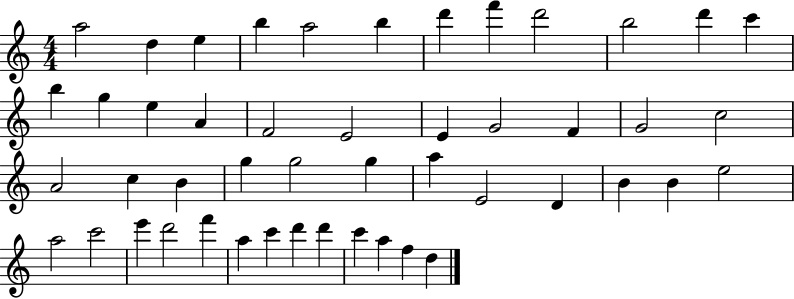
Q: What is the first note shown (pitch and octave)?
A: A5